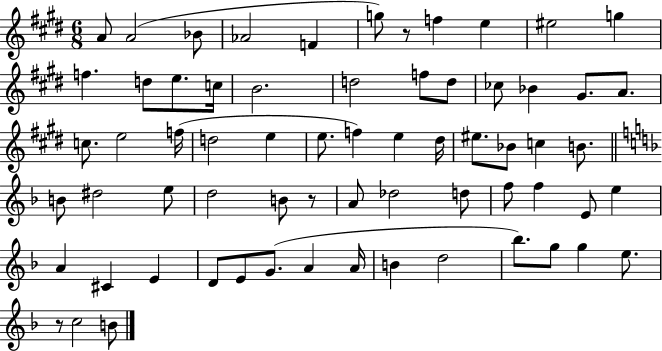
A4/e A4/h Bb4/e Ab4/h F4/q G5/e R/e F5/q E5/q E#5/h G5/q F5/q. D5/e E5/e. C5/s B4/h. D5/h F5/e D5/e Cb5/e Bb4/q G#4/e. A4/e. C5/e. E5/h F5/s D5/h E5/q E5/e. F5/q E5/q D#5/s E#5/e. Bb4/e C5/q B4/e. B4/e D#5/h E5/e D5/h B4/e R/e A4/e Db5/h D5/e F5/e F5/q E4/e E5/q A4/q C#4/q E4/q D4/e E4/e G4/e. A4/q A4/s B4/q D5/h Bb5/e. G5/e G5/q E5/e. R/e C5/h B4/e